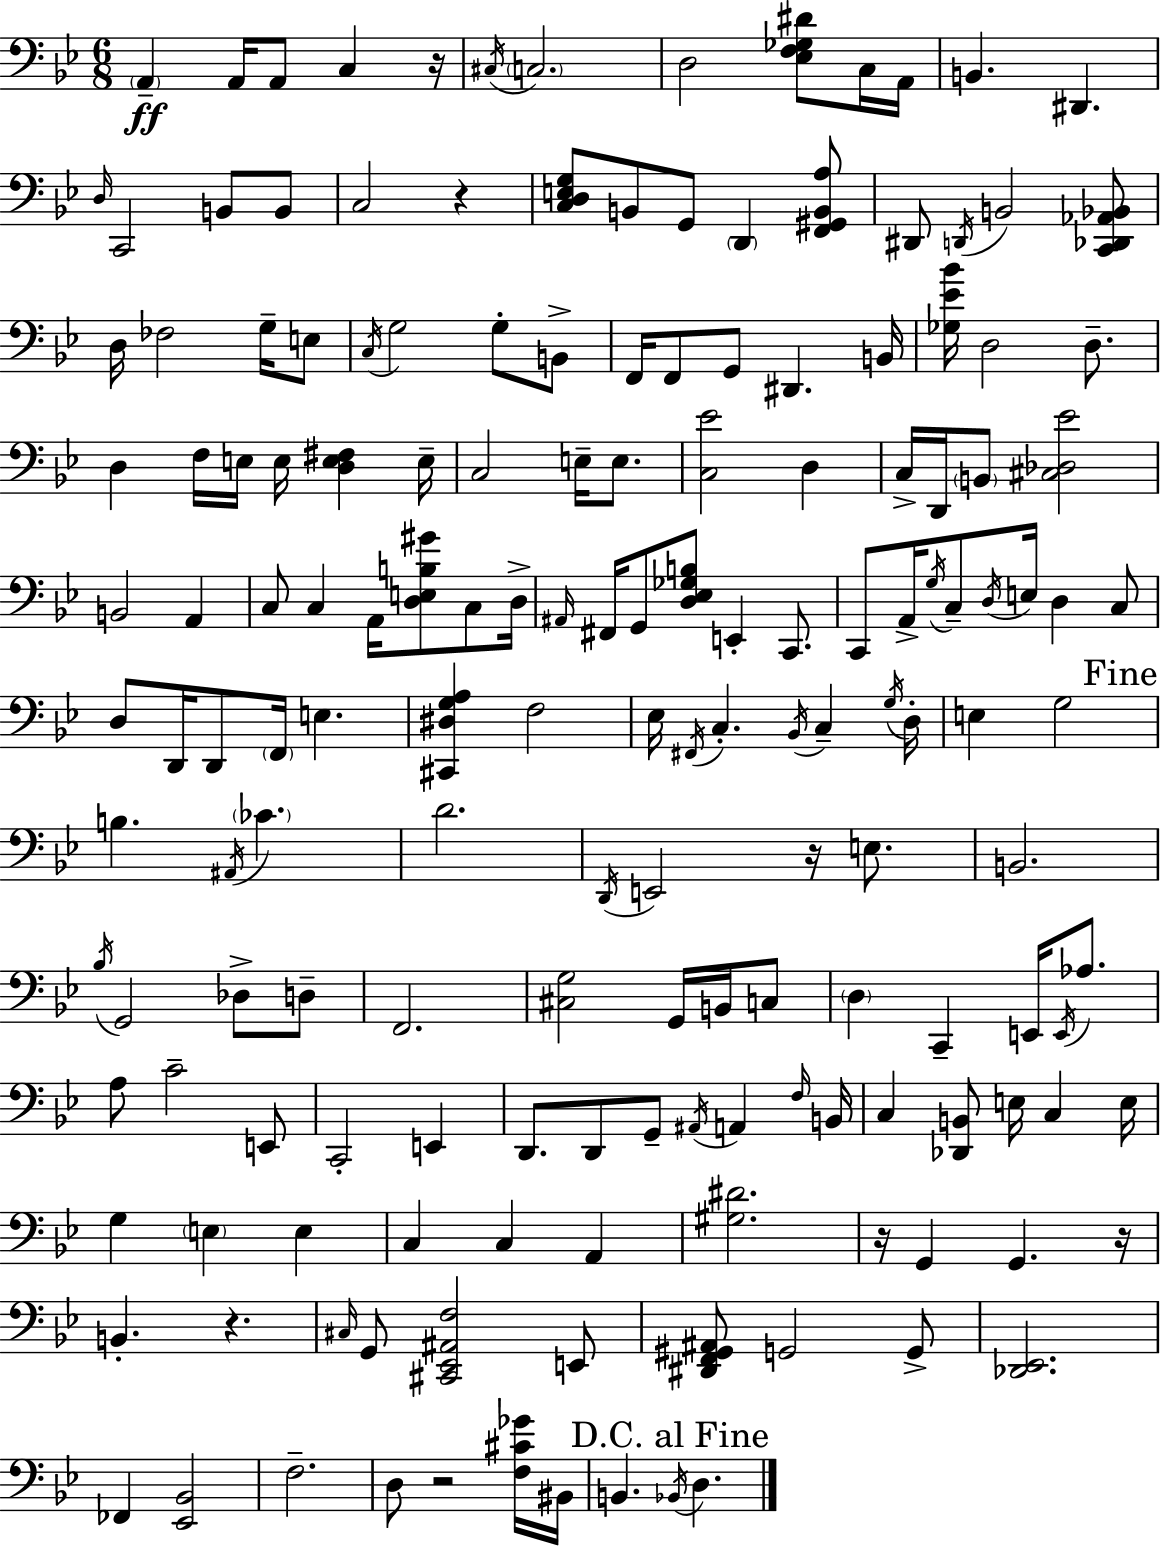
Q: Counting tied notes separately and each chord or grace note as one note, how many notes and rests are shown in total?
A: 168